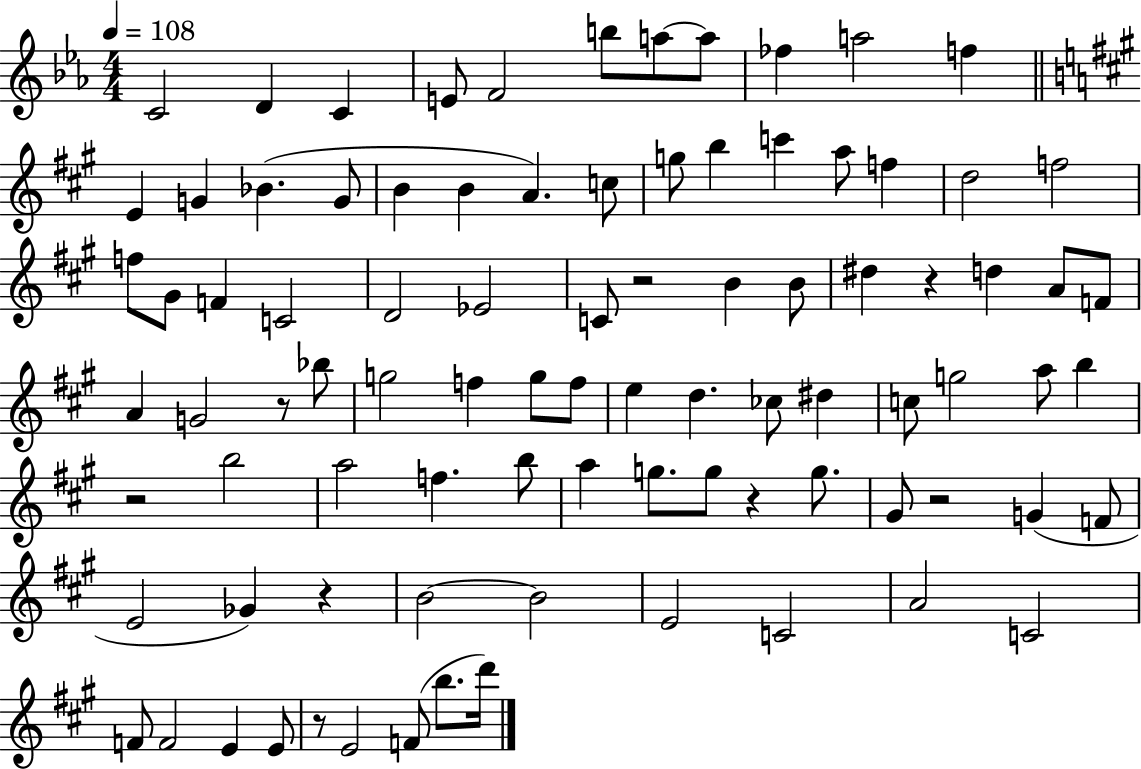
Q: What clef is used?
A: treble